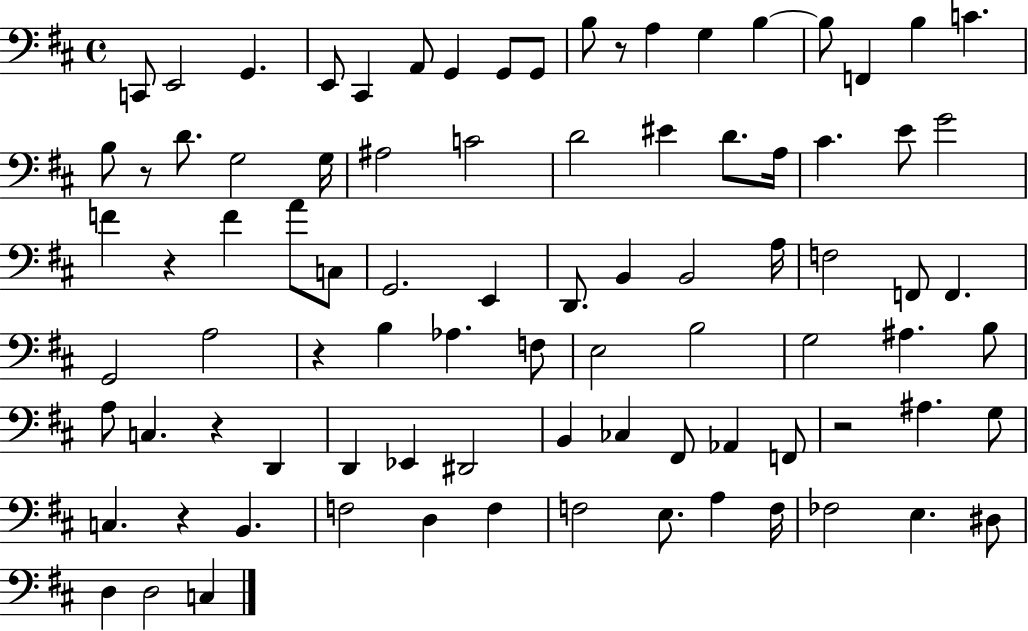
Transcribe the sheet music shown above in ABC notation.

X:1
T:
M:C
L:1/8
K:D clef=bass
=C,, E,,4 G,,3 | E,, C,,2 A,, G,,2 G,, G,, | B, z A,2 G,2 B,2- | B, =F,,2 B,2 =C3 |
B, z D3/2 G,4 G,/2 | ^A,4 =C4 | D4 ^E2 D3/2 A,/2 | C3 E G4 |
=F2 z2 =F2 A =C, | G,,6 E,,2 | D,,3/2 B,,2 B,,4 A,/2 | =F,4 =F,, =F,,3 |
G,,4 A,4 | z2 B,2 _A,3 =F, | E,4 B,4 | G,4 ^A,3 B, |
A, =C,3 z2 D,,2 | D,,2 _E,,2 ^D,,4 | B,,2 _C,2 F,, _A,,2 =F,, | z4 ^A,3 G, |
=C,3 z2 B,,3 | =F,4 D,2 =F,2 | =F,4 E,3/2 A,2 =F,/2 | _F,4 E,3 ^D, |
D,2 D,4 =C,2 |]